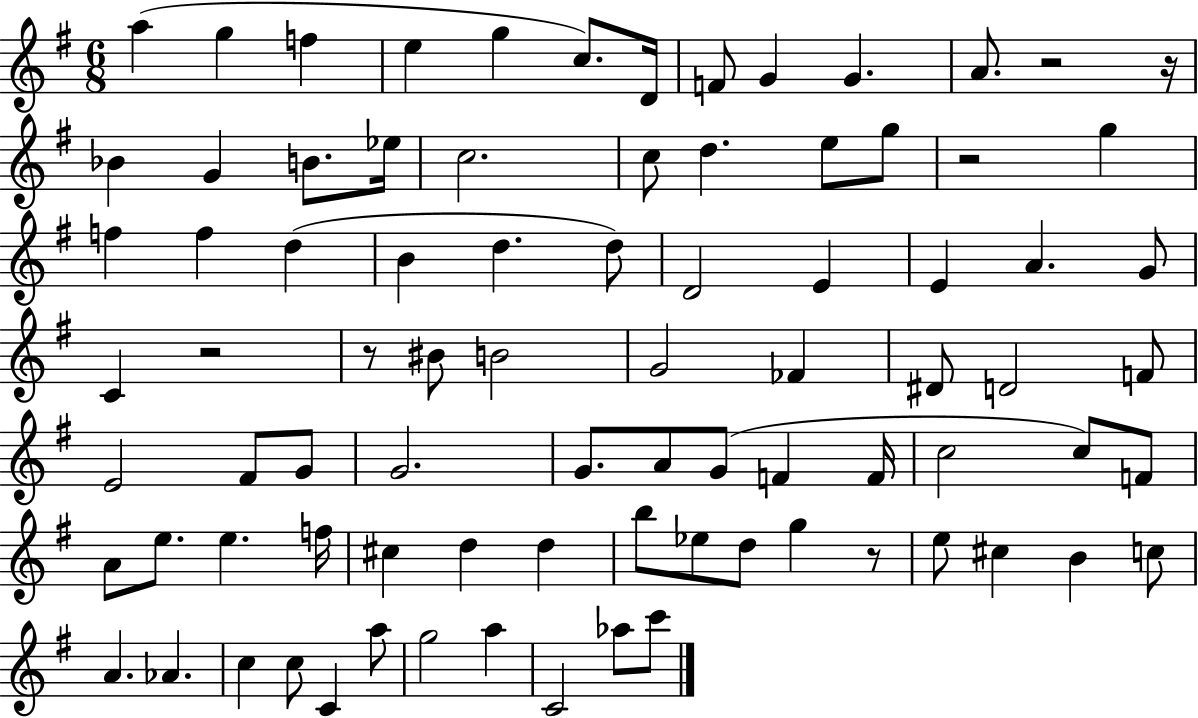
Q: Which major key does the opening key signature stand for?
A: G major